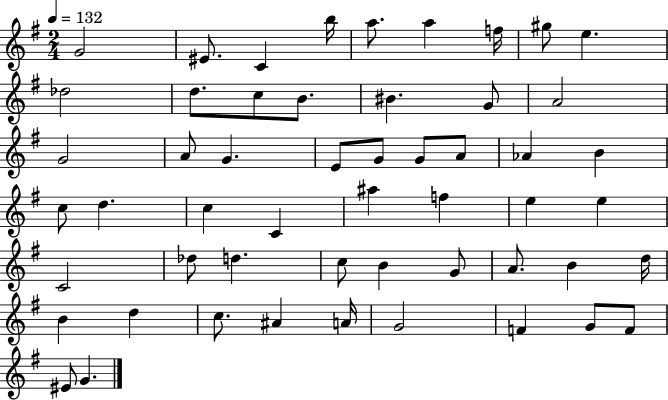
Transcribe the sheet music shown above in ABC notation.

X:1
T:
M:2/4
L:1/8
Q:1/4=132
K:G
G4 | ^E3/2 C2 b/2 | a3/2 a2 =f/2 | ^g e3 |
_d4 | d3/2 c B3/2 | ^B3 G | A4 |
G4 | A G3 | E G G A | _A2 B2 |
c d3 | c2 C2 | ^a2 =f2 | e2 e2 |
C4 | _d =d3 | c B2 G | A3/2 B2 d/2 |
B2 d2 | c3/2 ^A2 =A/2 | G4 | =F2 G =F |
^E G3 |]